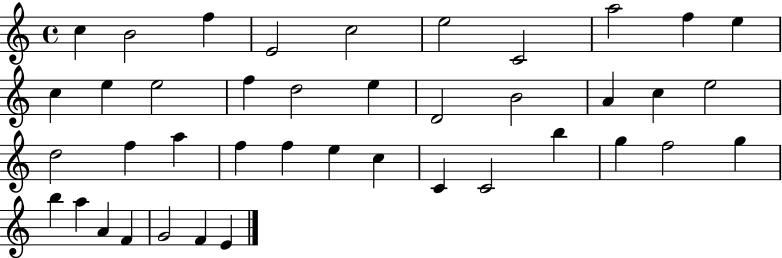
{
  \clef treble
  \time 4/4
  \defaultTimeSignature
  \key c \major
  c''4 b'2 f''4 | e'2 c''2 | e''2 c'2 | a''2 f''4 e''4 | \break c''4 e''4 e''2 | f''4 d''2 e''4 | d'2 b'2 | a'4 c''4 e''2 | \break d''2 f''4 a''4 | f''4 f''4 e''4 c''4 | c'4 c'2 b''4 | g''4 f''2 g''4 | \break b''4 a''4 a'4 f'4 | g'2 f'4 e'4 | \bar "|."
}